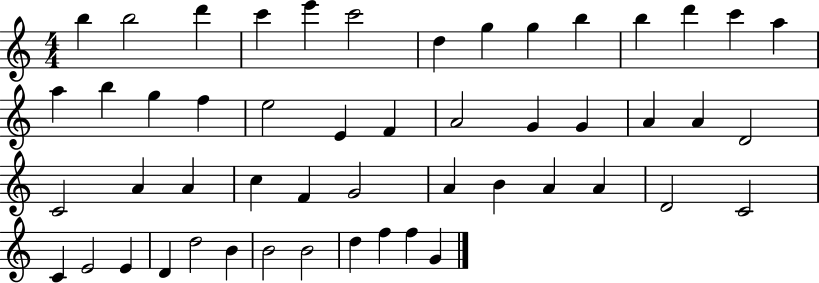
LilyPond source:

{
  \clef treble
  \numericTimeSignature
  \time 4/4
  \key c \major
  b''4 b''2 d'''4 | c'''4 e'''4 c'''2 | d''4 g''4 g''4 b''4 | b''4 d'''4 c'''4 a''4 | \break a''4 b''4 g''4 f''4 | e''2 e'4 f'4 | a'2 g'4 g'4 | a'4 a'4 d'2 | \break c'2 a'4 a'4 | c''4 f'4 g'2 | a'4 b'4 a'4 a'4 | d'2 c'2 | \break c'4 e'2 e'4 | d'4 d''2 b'4 | b'2 b'2 | d''4 f''4 f''4 g'4 | \break \bar "|."
}